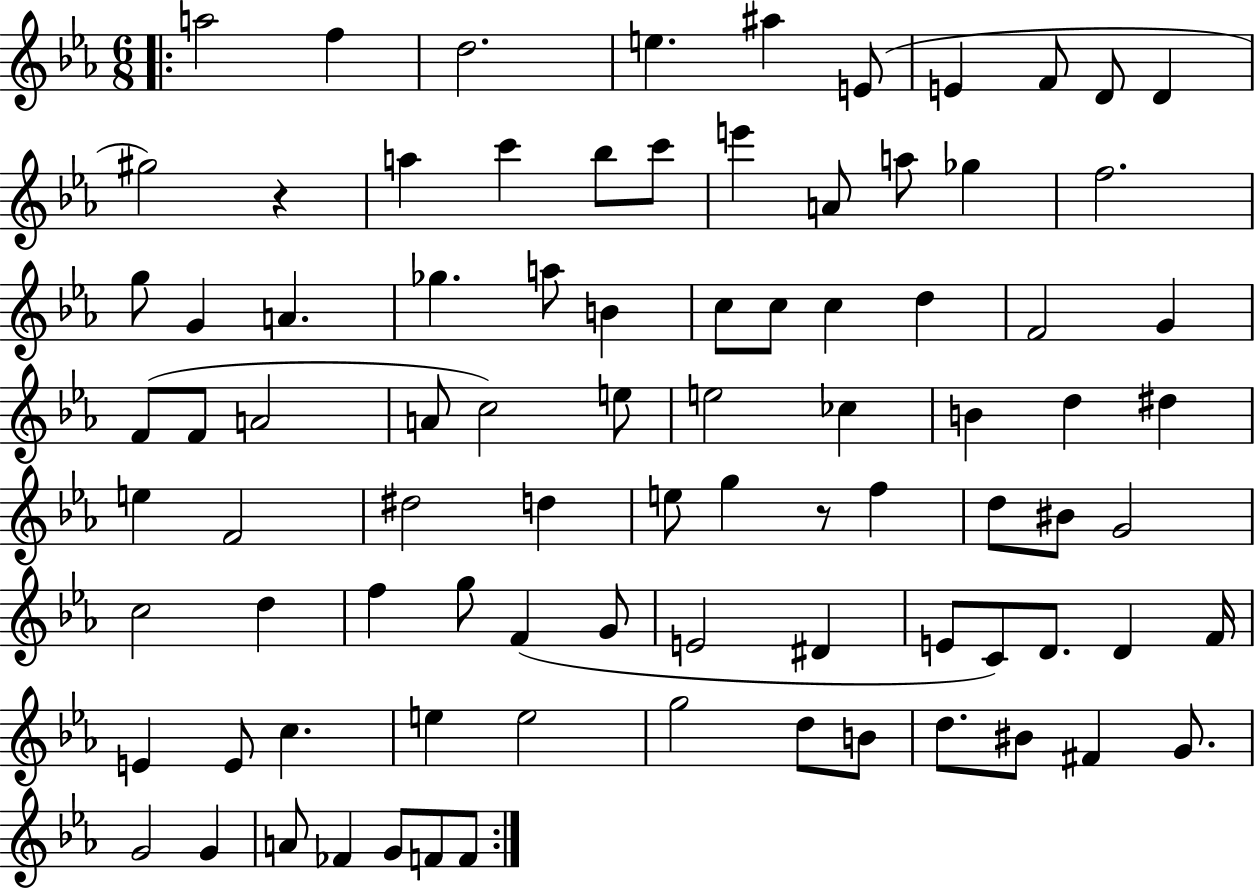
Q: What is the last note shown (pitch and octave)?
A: F4